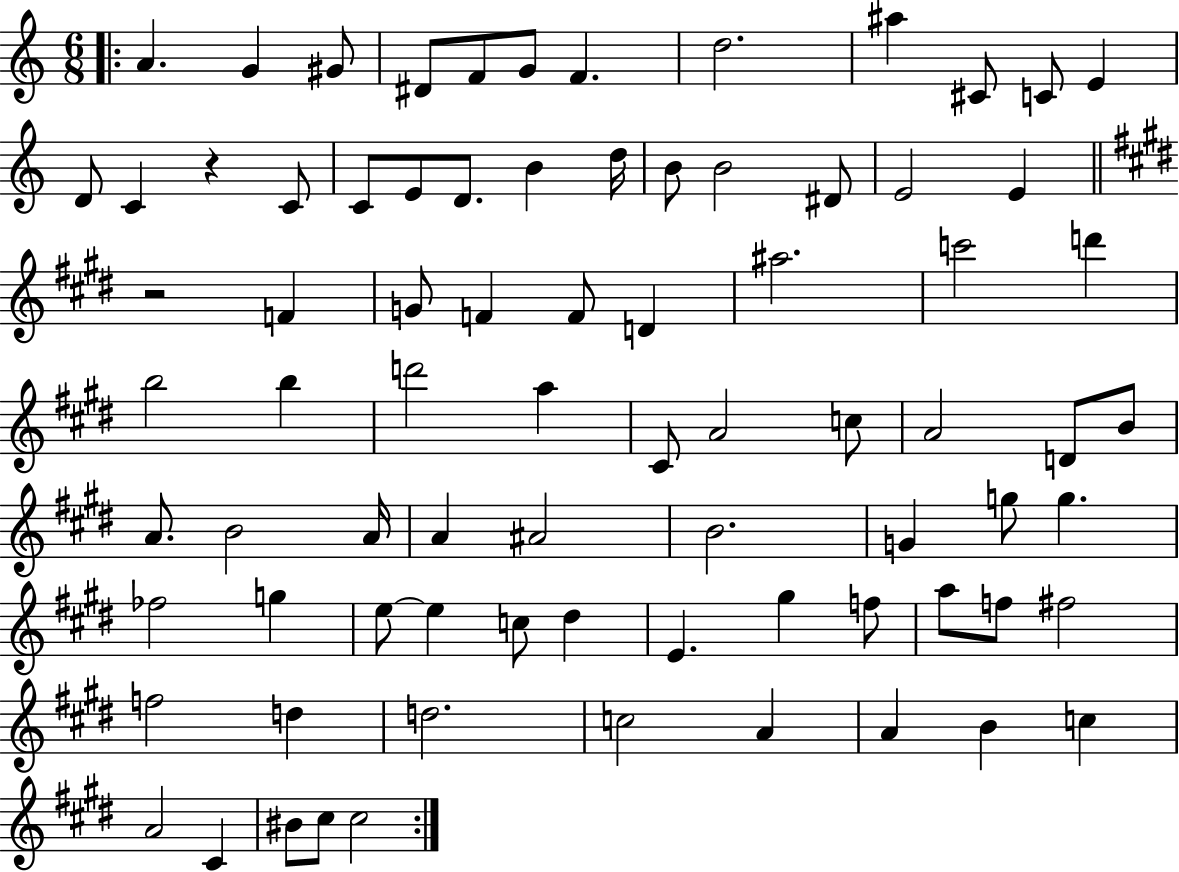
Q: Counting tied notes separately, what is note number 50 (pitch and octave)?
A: G4